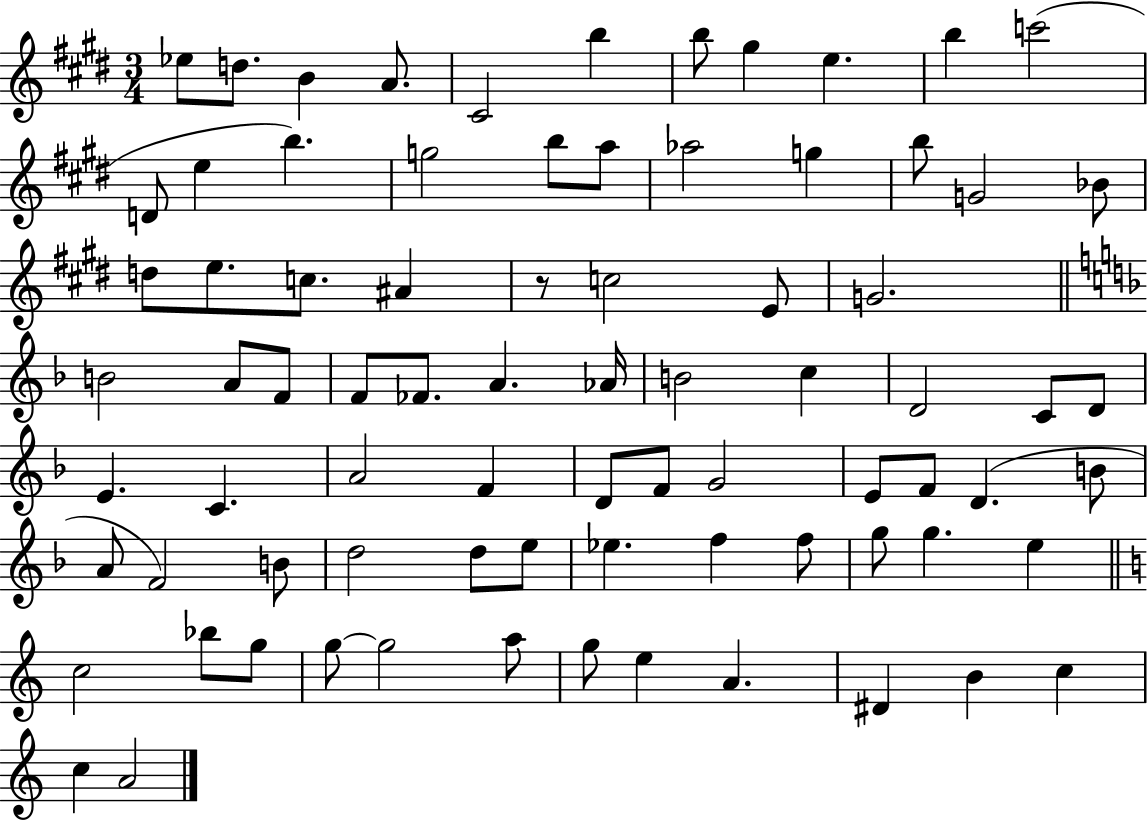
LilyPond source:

{
  \clef treble
  \numericTimeSignature
  \time 3/4
  \key e \major
  ees''8 d''8. b'4 a'8. | cis'2 b''4 | b''8 gis''4 e''4. | b''4 c'''2( | \break d'8 e''4 b''4.) | g''2 b''8 a''8 | aes''2 g''4 | b''8 g'2 bes'8 | \break d''8 e''8. c''8. ais'4 | r8 c''2 e'8 | g'2. | \bar "||" \break \key f \major b'2 a'8 f'8 | f'8 fes'8. a'4. aes'16 | b'2 c''4 | d'2 c'8 d'8 | \break e'4. c'4. | a'2 f'4 | d'8 f'8 g'2 | e'8 f'8 d'4.( b'8 | \break a'8 f'2) b'8 | d''2 d''8 e''8 | ees''4. f''4 f''8 | g''8 g''4. e''4 | \break \bar "||" \break \key c \major c''2 bes''8 g''8 | g''8~ g''2 a''8 | g''8 e''4 a'4. | dis'4 b'4 c''4 | \break c''4 a'2 | \bar "|."
}